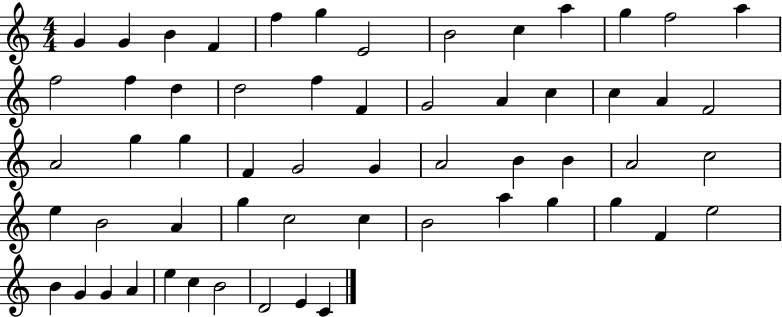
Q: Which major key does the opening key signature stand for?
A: C major